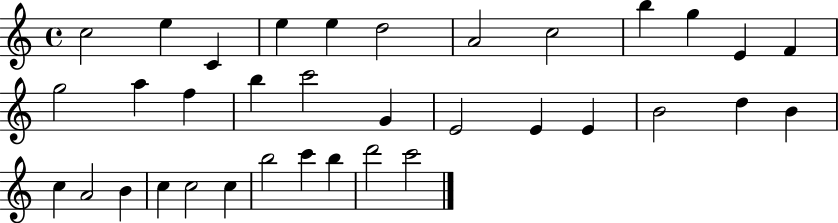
{
  \clef treble
  \time 4/4
  \defaultTimeSignature
  \key c \major
  c''2 e''4 c'4 | e''4 e''4 d''2 | a'2 c''2 | b''4 g''4 e'4 f'4 | \break g''2 a''4 f''4 | b''4 c'''2 g'4 | e'2 e'4 e'4 | b'2 d''4 b'4 | \break c''4 a'2 b'4 | c''4 c''2 c''4 | b''2 c'''4 b''4 | d'''2 c'''2 | \break \bar "|."
}